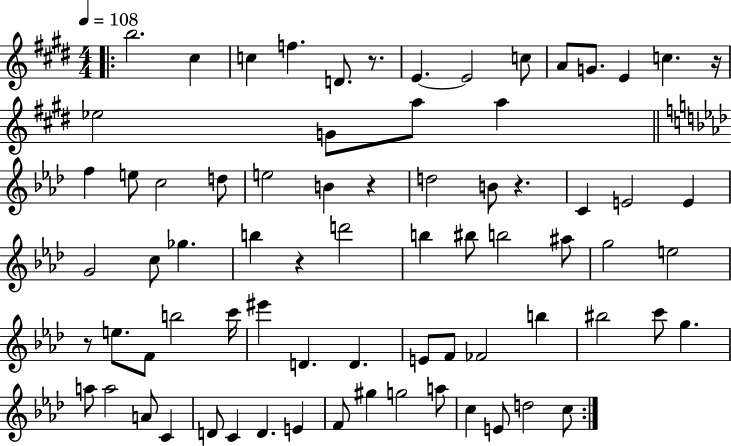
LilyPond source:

{
  \clef treble
  \numericTimeSignature
  \time 4/4
  \key e \major
  \tempo 4 = 108
  \repeat volta 2 { \bar ".|:" b''2. cis''4 | c''4 f''4. d'8. r8. | e'4.~ e'2 c''8 | a'8 g'8. e'4 c''4. r16 | \break ees''2 g'8 a''8 a''4 | \bar "||" \break \key aes \major f''4 e''8 c''2 d''8 | e''2 b'4 r4 | d''2 b'8 r4. | c'4 e'2 e'4 | \break g'2 c''8 ges''4. | b''4 r4 d'''2 | b''4 bis''8 b''2 ais''8 | g''2 e''2 | \break r8 e''8. f'8 b''2 c'''16 | eis'''4 d'4. d'4. | e'8 f'8 fes'2 b''4 | bis''2 c'''8 g''4. | \break a''8 a''2 a'8 c'4 | d'8 c'4 d'4. e'4 | f'8 gis''4 g''2 a''8 | c''4 e'8 d''2 c''8 | \break }
}